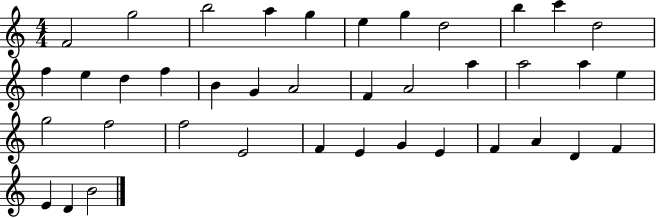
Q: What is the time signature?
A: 4/4